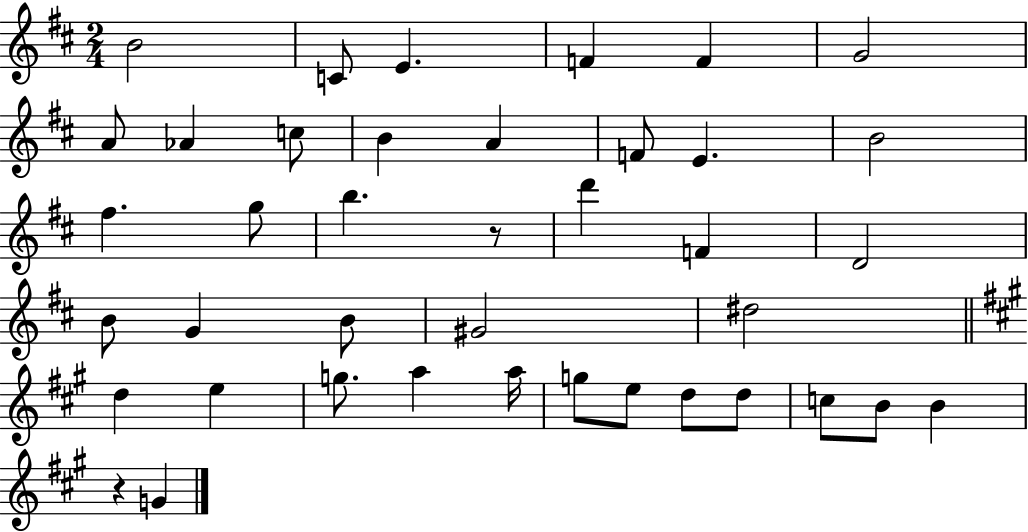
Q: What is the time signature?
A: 2/4